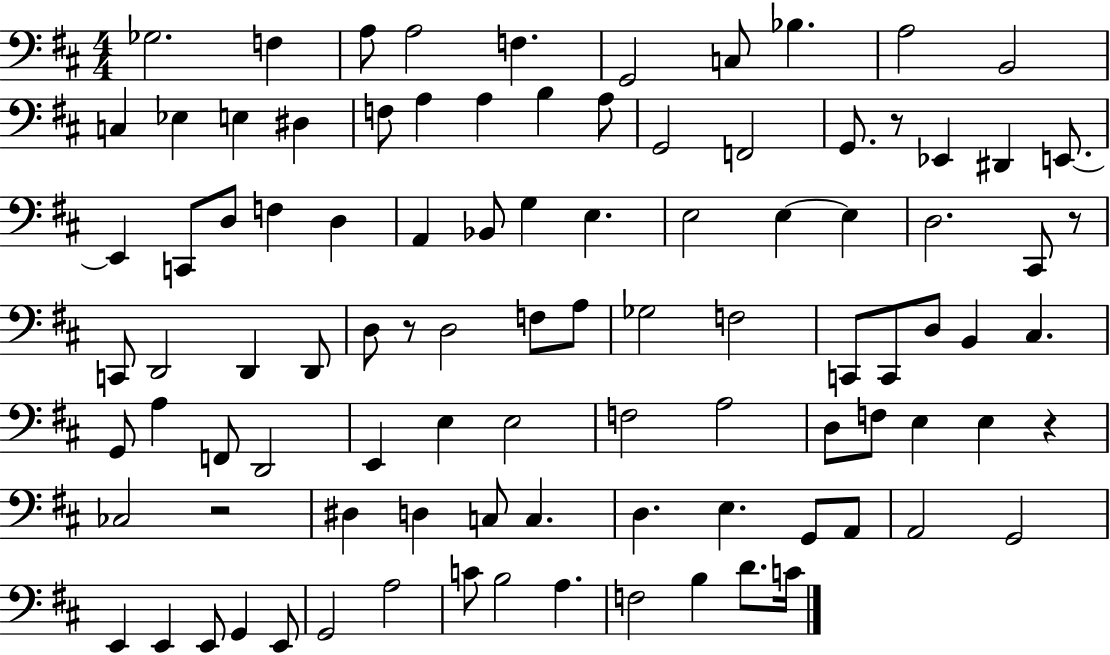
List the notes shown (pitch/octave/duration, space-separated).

Gb3/h. F3/q A3/e A3/h F3/q. G2/h C3/e Bb3/q. A3/h B2/h C3/q Eb3/q E3/q D#3/q F3/e A3/q A3/q B3/q A3/e G2/h F2/h G2/e. R/e Eb2/q D#2/q E2/e. E2/q C2/e D3/e F3/q D3/q A2/q Bb2/e G3/q E3/q. E3/h E3/q E3/q D3/h. C#2/e R/e C2/e D2/h D2/q D2/e D3/e R/e D3/h F3/e A3/e Gb3/h F3/h C2/e C2/e D3/e B2/q C#3/q. G2/e A3/q F2/e D2/h E2/q E3/q E3/h F3/h A3/h D3/e F3/e E3/q E3/q R/q Cb3/h R/h D#3/q D3/q C3/e C3/q. D3/q. E3/q. G2/e A2/e A2/h G2/h E2/q E2/q E2/e G2/q E2/e G2/h A3/h C4/e B3/h A3/q. F3/h B3/q D4/e. C4/s